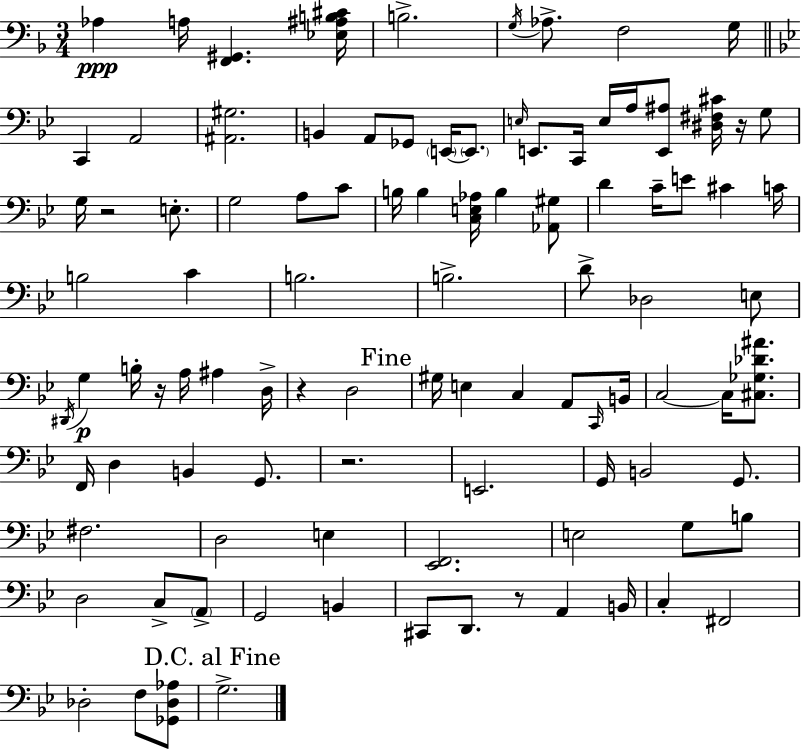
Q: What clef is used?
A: bass